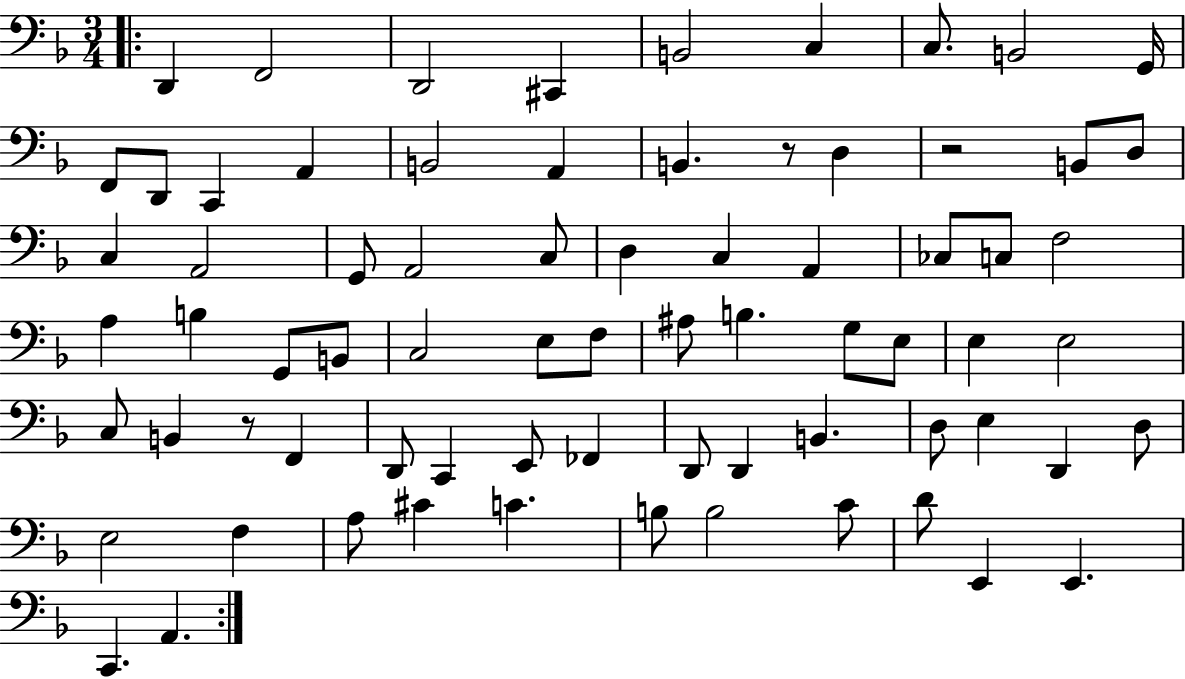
{
  \clef bass
  \numericTimeSignature
  \time 3/4
  \key f \major
  \repeat volta 2 { \bar ".|:" d,4 f,2 | d,2 cis,4 | b,2 c4 | c8. b,2 g,16 | \break f,8 d,8 c,4 a,4 | b,2 a,4 | b,4. r8 d4 | r2 b,8 d8 | \break c4 a,2 | g,8 a,2 c8 | d4 c4 a,4 | ces8 c8 f2 | \break a4 b4 g,8 b,8 | c2 e8 f8 | ais8 b4. g8 e8 | e4 e2 | \break c8 b,4 r8 f,4 | d,8 c,4 e,8 fes,4 | d,8 d,4 b,4. | d8 e4 d,4 d8 | \break e2 f4 | a8 cis'4 c'4. | b8 b2 c'8 | d'8 e,4 e,4. | \break c,4. a,4. | }
}